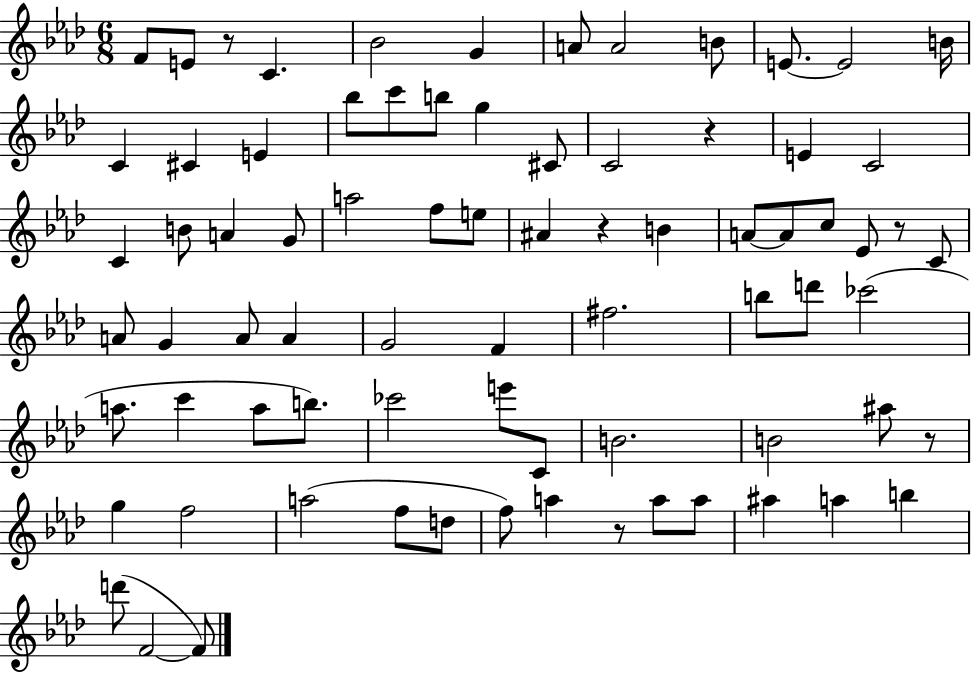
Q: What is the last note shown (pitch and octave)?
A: F4